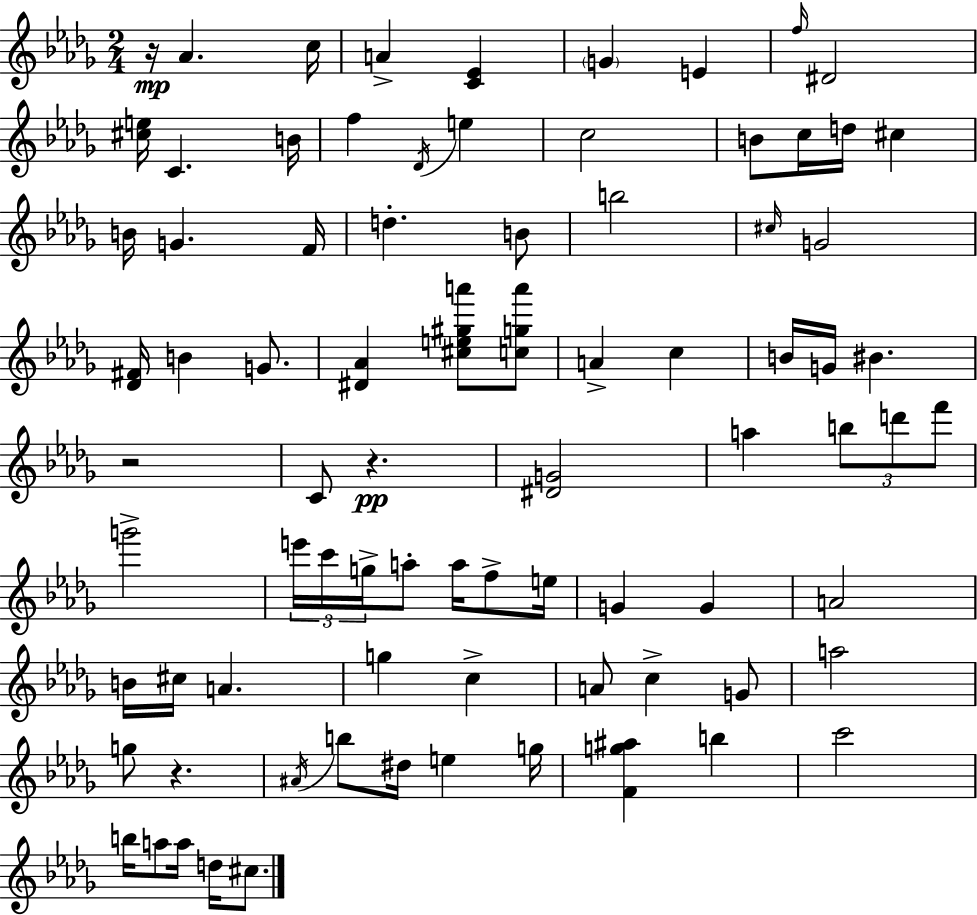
{
  \clef treble
  \numericTimeSignature
  \time 2/4
  \key bes \minor
  r16\mp aes'4. c''16 | a'4-> <c' ees'>4 | \parenthesize g'4 e'4 | \grace { f''16 } dis'2 | \break <cis'' e''>16 c'4. b'16 | f''4 \acciaccatura { des'16 } e''4 | c''2 | b'8 c''16 d''16 cis''4 | \break b'16 g'4. f'16 | d''4.-. b'8 | b''2 | \grace { cis''16 } g'2 | \break <des' fis'>16 b'4 g'8. | <dis' aes'>4 <cis'' e'' gis'' a'''>8 <c'' g'' a'''>8 | a'4-> c''4 | b'16 g'16 bis'4. | \break r2 | c'8 r4.\pp | <dis' g'>2 | a''4 \tuplet 3/2 { b''8 d'''8 f'''8 } | \break g'''2-> | \tuplet 3/2 { e'''16 c'''16 g''16-> } a''8-. a''16 f''8-> e''16 | g'4 g'4 | a'2 | \break b'16 cis''16 a'4. | g''4 c''4-> | a'8 c''4-> g'8 | a''2 | \break g''8 r4. | \acciaccatura { ais'16 } b''8 dis''16 e''4 g''16 | <f' g'' ais''>4 b''4 | c'''2 | \break b''16 a''8 a''16 d''16 cis''8. | \bar "|."
}